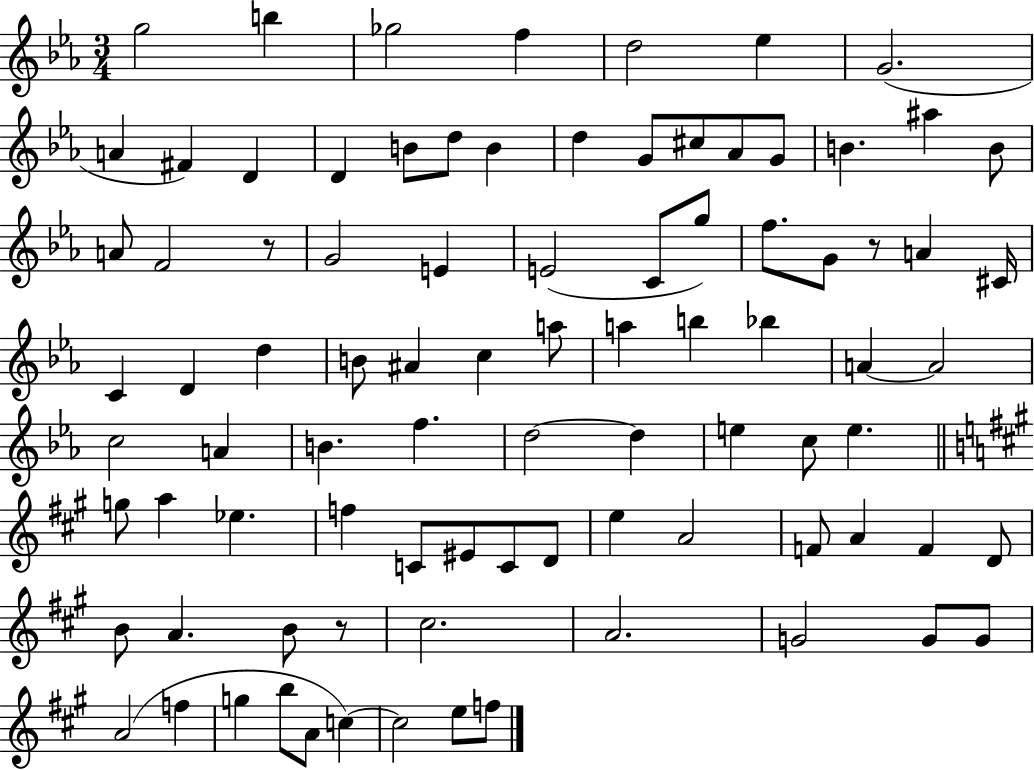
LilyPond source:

{
  \clef treble
  \numericTimeSignature
  \time 3/4
  \key ees \major
  g''2 b''4 | ges''2 f''4 | d''2 ees''4 | g'2.( | \break a'4 fis'4) d'4 | d'4 b'8 d''8 b'4 | d''4 g'8 cis''8 aes'8 g'8 | b'4. ais''4 b'8 | \break a'8 f'2 r8 | g'2 e'4 | e'2( c'8 g''8) | f''8. g'8 r8 a'4 cis'16 | \break c'4 d'4 d''4 | b'8 ais'4 c''4 a''8 | a''4 b''4 bes''4 | a'4~ a'2 | \break c''2 a'4 | b'4. f''4. | d''2~ d''4 | e''4 c''8 e''4. | \break \bar "||" \break \key a \major g''8 a''4 ees''4. | f''4 c'8 eis'8 c'8 d'8 | e''4 a'2 | f'8 a'4 f'4 d'8 | \break b'8 a'4. b'8 r8 | cis''2. | a'2. | g'2 g'8 g'8 | \break a'2( f''4 | g''4 b''8 a'8 c''4~) | c''2 e''8 f''8 | \bar "|."
}